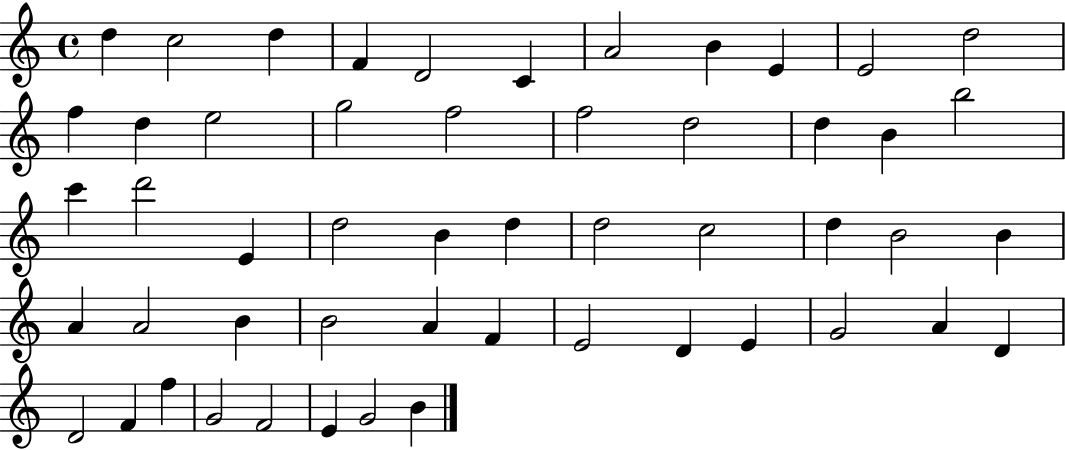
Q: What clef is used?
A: treble